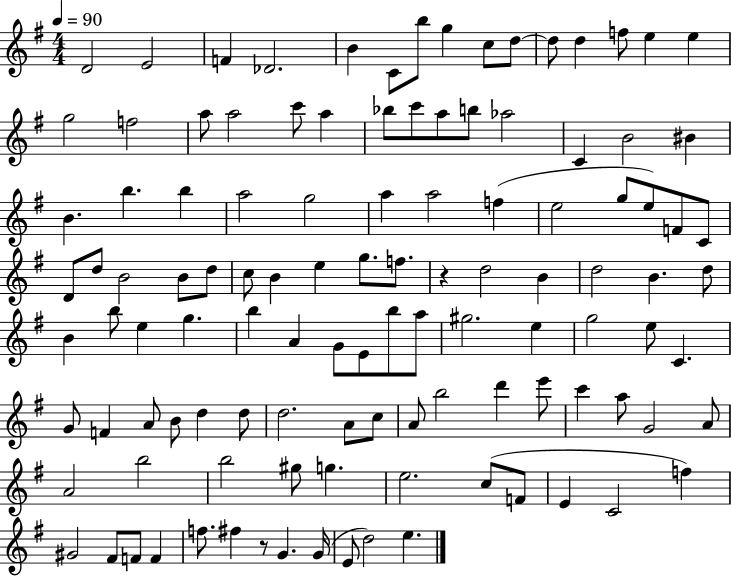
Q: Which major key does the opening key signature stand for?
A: G major